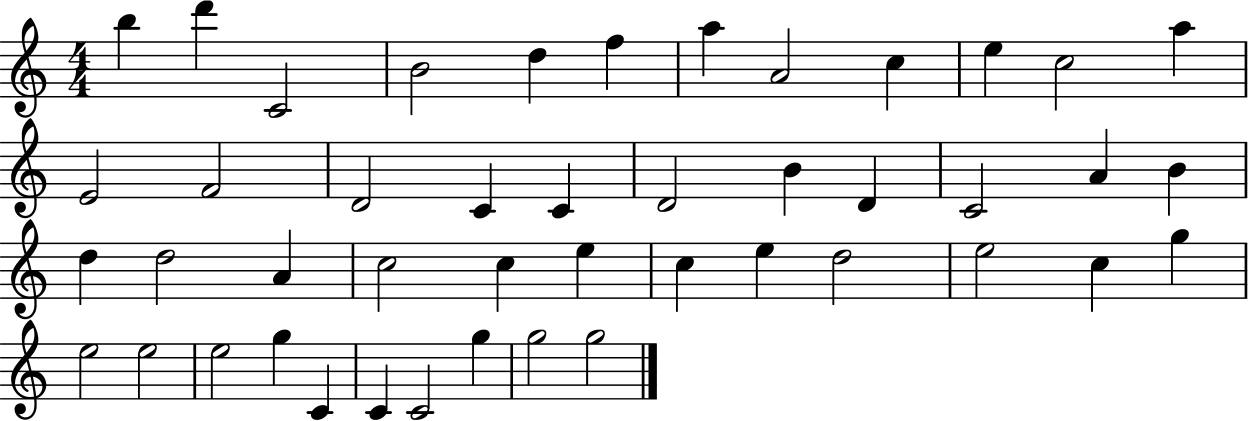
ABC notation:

X:1
T:
M:4/4
L:1/8
K:C
b2 d'2 C4 | B4 d2 f2 | a2 A4 c2 | e2 c4 a2 |
E4 F4 | D4 C2 C2 | D4 B2 D2 | C4 A2 B2 |
d2 d4 A2 | c4 c2 e2 | c2 e2 d4 | e4 c2 g2 |
e4 e4 | e4 g2 C2 | C2 C4 g2 | g4 g4 |]